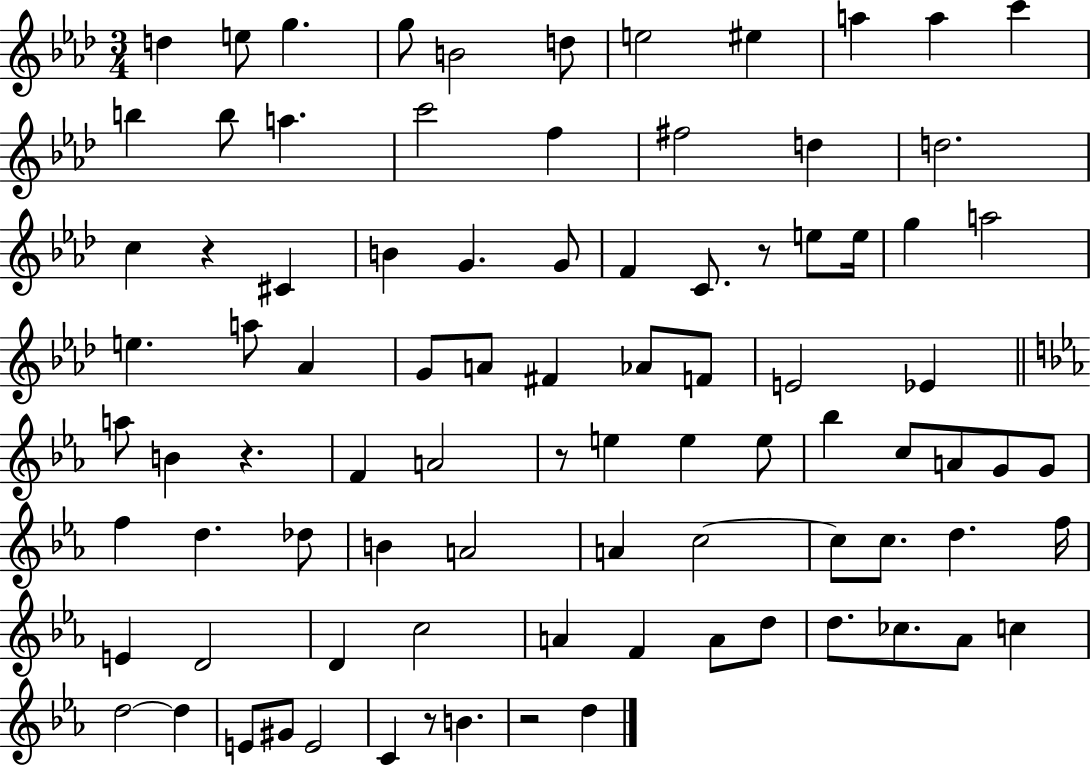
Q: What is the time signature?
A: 3/4